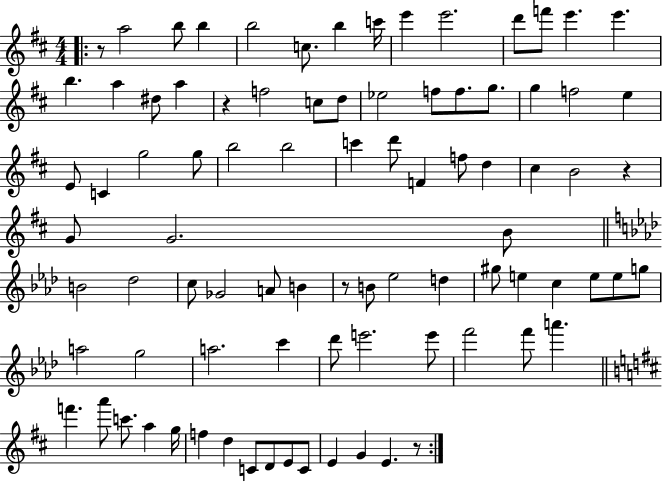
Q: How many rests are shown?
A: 5